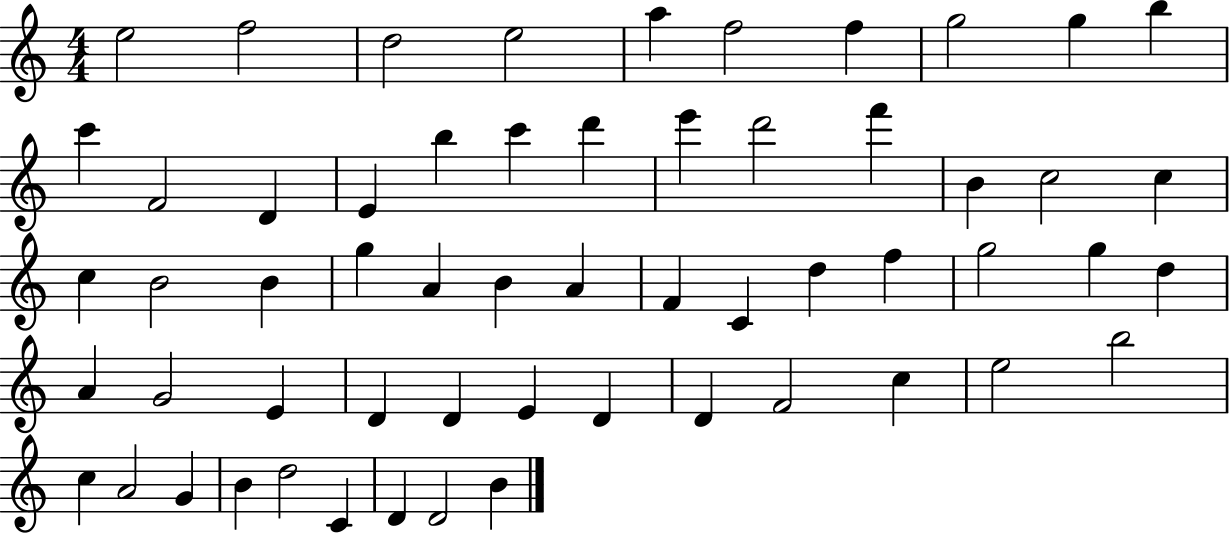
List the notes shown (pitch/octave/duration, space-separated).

E5/h F5/h D5/h E5/h A5/q F5/h F5/q G5/h G5/q B5/q C6/q F4/h D4/q E4/q B5/q C6/q D6/q E6/q D6/h F6/q B4/q C5/h C5/q C5/q B4/h B4/q G5/q A4/q B4/q A4/q F4/q C4/q D5/q F5/q G5/h G5/q D5/q A4/q G4/h E4/q D4/q D4/q E4/q D4/q D4/q F4/h C5/q E5/h B5/h C5/q A4/h G4/q B4/q D5/h C4/q D4/q D4/h B4/q